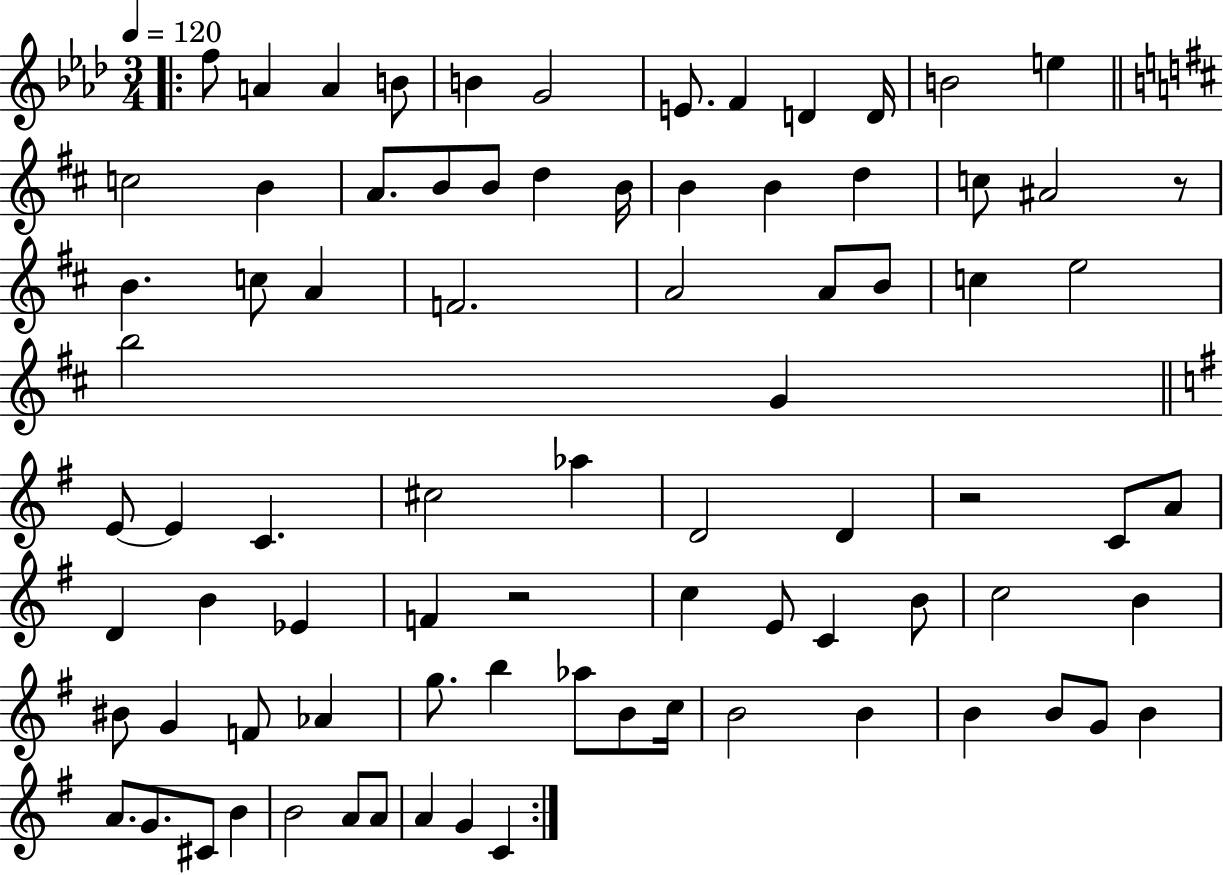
{
  \clef treble
  \numericTimeSignature
  \time 3/4
  \key aes \major
  \tempo 4 = 120
  \repeat volta 2 { \bar ".|:" f''8 a'4 a'4 b'8 | b'4 g'2 | e'8. f'4 d'4 d'16 | b'2 e''4 | \break \bar "||" \break \key d \major c''2 b'4 | a'8. b'8 b'8 d''4 b'16 | b'4 b'4 d''4 | c''8 ais'2 r8 | \break b'4. c''8 a'4 | f'2. | a'2 a'8 b'8 | c''4 e''2 | \break b''2 g'4 | \bar "||" \break \key g \major e'8~ e'4 c'4. | cis''2 aes''4 | d'2 d'4 | r2 c'8 a'8 | \break d'4 b'4 ees'4 | f'4 r2 | c''4 e'8 c'4 b'8 | c''2 b'4 | \break bis'8 g'4 f'8 aes'4 | g''8. b''4 aes''8 b'8 c''16 | b'2 b'4 | b'4 b'8 g'8 b'4 | \break a'8. g'8. cis'8 b'4 | b'2 a'8 a'8 | a'4 g'4 c'4 | }
}